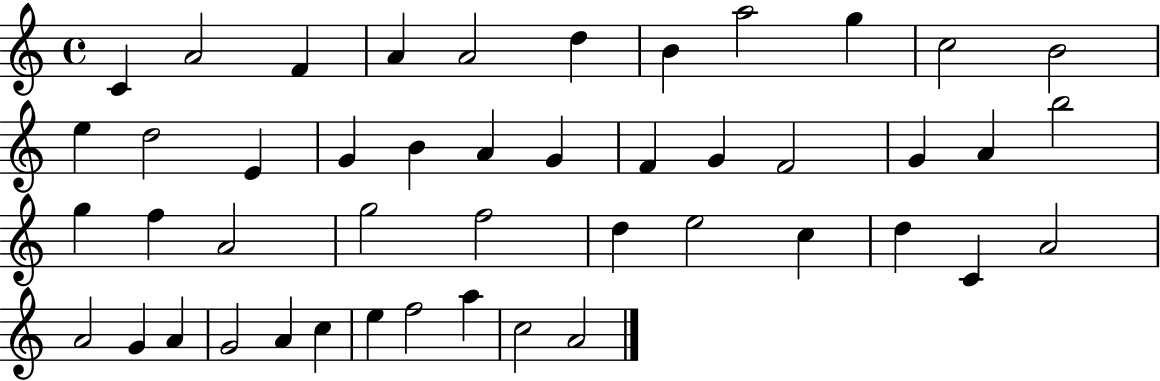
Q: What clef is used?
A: treble